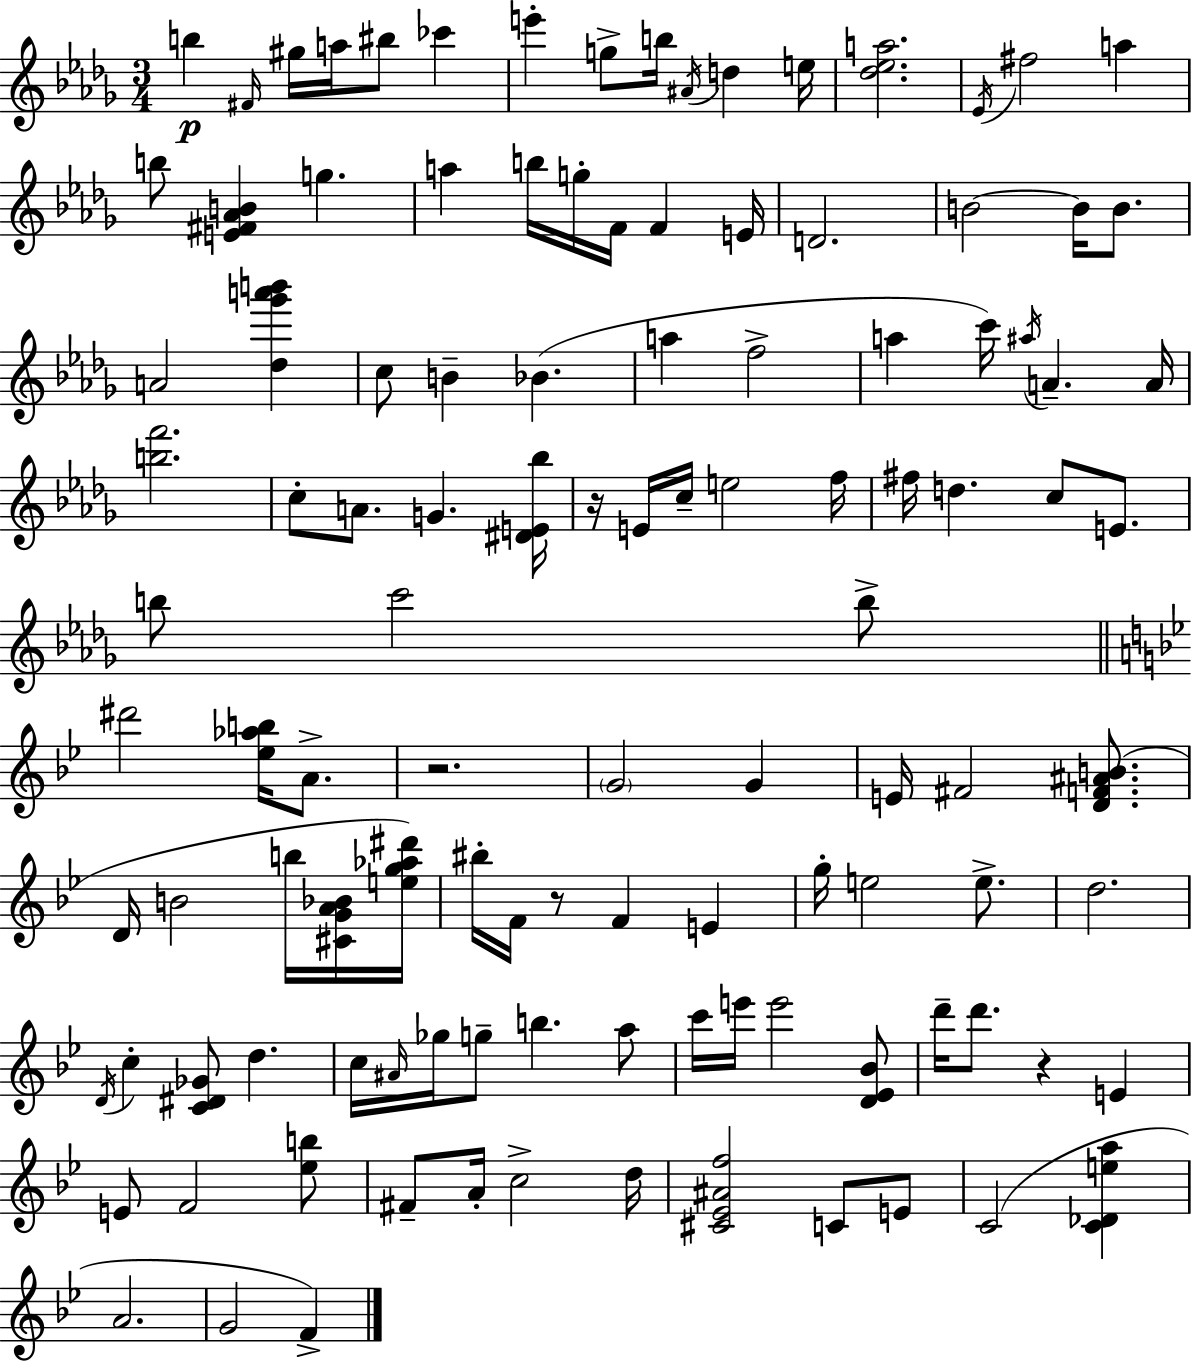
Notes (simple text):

B5/q {F#4/s} G#5/s A5/s B#5/e Cb6/q E6/q G5/e B5/s {A#4/s} D5/q E5/s [Db5,Eb5,A5]/h. {Eb4/s} F#5/h A5/q B5/e [E4,F#4,Ab4,B4]/q G5/q. A5/q B5/s G5/s F4/s F4/q E4/s D4/h. B4/h B4/s B4/e. A4/h [Db5,Gb6,A6,B6]/q C5/e B4/q Bb4/q. A5/q F5/h A5/q C6/s {A#5/s} A4/q. A4/s [B5,F6]/h. C5/e A4/e. G4/q. [D#4,E4,Bb5]/s R/s E4/s C5/s E5/h F5/s F#5/s D5/q. C5/e E4/e. B5/e C6/h B5/e D#6/h [Eb5,Ab5,B5]/s A4/e. R/h. G4/h G4/q E4/s F#4/h [D4,F4,A#4,B4]/e. D4/s B4/h B5/s [C#4,G4,A4,Bb4]/s [E5,G5,Ab5,D#6]/s B#5/s F4/s R/e F4/q E4/q G5/s E5/h E5/e. D5/h. {D4/s} C5/q [C4,D#4,Gb4]/e D5/q. C5/s {A#4/s} Gb5/s G5/e B5/q. A5/e C6/s E6/s E6/h [D4,Eb4,Bb4]/e D6/s D6/e. R/q E4/q E4/e F4/h [Eb5,B5]/e F#4/e A4/s C5/h D5/s [C#4,Eb4,A#4,F5]/h C4/e E4/e C4/h [C4,Db4,E5,A5]/q A4/h. G4/h F4/q